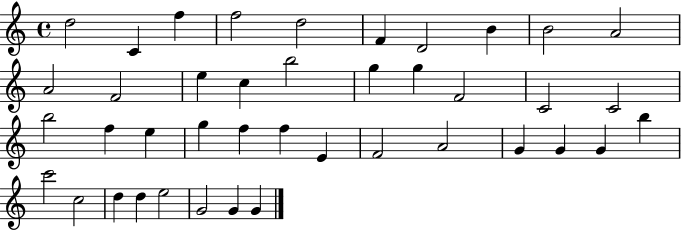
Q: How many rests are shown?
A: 0